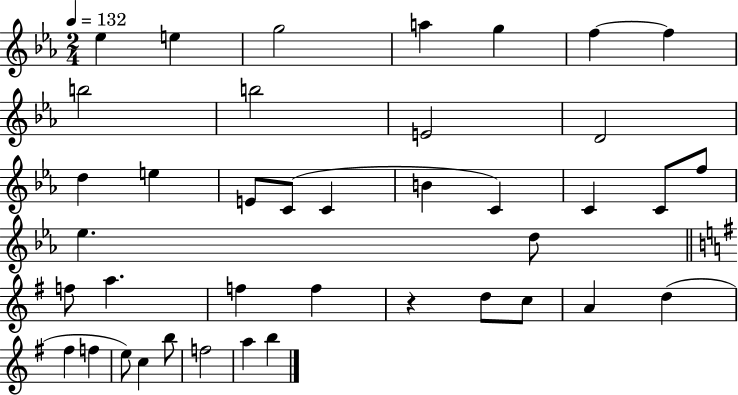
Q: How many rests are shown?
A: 1